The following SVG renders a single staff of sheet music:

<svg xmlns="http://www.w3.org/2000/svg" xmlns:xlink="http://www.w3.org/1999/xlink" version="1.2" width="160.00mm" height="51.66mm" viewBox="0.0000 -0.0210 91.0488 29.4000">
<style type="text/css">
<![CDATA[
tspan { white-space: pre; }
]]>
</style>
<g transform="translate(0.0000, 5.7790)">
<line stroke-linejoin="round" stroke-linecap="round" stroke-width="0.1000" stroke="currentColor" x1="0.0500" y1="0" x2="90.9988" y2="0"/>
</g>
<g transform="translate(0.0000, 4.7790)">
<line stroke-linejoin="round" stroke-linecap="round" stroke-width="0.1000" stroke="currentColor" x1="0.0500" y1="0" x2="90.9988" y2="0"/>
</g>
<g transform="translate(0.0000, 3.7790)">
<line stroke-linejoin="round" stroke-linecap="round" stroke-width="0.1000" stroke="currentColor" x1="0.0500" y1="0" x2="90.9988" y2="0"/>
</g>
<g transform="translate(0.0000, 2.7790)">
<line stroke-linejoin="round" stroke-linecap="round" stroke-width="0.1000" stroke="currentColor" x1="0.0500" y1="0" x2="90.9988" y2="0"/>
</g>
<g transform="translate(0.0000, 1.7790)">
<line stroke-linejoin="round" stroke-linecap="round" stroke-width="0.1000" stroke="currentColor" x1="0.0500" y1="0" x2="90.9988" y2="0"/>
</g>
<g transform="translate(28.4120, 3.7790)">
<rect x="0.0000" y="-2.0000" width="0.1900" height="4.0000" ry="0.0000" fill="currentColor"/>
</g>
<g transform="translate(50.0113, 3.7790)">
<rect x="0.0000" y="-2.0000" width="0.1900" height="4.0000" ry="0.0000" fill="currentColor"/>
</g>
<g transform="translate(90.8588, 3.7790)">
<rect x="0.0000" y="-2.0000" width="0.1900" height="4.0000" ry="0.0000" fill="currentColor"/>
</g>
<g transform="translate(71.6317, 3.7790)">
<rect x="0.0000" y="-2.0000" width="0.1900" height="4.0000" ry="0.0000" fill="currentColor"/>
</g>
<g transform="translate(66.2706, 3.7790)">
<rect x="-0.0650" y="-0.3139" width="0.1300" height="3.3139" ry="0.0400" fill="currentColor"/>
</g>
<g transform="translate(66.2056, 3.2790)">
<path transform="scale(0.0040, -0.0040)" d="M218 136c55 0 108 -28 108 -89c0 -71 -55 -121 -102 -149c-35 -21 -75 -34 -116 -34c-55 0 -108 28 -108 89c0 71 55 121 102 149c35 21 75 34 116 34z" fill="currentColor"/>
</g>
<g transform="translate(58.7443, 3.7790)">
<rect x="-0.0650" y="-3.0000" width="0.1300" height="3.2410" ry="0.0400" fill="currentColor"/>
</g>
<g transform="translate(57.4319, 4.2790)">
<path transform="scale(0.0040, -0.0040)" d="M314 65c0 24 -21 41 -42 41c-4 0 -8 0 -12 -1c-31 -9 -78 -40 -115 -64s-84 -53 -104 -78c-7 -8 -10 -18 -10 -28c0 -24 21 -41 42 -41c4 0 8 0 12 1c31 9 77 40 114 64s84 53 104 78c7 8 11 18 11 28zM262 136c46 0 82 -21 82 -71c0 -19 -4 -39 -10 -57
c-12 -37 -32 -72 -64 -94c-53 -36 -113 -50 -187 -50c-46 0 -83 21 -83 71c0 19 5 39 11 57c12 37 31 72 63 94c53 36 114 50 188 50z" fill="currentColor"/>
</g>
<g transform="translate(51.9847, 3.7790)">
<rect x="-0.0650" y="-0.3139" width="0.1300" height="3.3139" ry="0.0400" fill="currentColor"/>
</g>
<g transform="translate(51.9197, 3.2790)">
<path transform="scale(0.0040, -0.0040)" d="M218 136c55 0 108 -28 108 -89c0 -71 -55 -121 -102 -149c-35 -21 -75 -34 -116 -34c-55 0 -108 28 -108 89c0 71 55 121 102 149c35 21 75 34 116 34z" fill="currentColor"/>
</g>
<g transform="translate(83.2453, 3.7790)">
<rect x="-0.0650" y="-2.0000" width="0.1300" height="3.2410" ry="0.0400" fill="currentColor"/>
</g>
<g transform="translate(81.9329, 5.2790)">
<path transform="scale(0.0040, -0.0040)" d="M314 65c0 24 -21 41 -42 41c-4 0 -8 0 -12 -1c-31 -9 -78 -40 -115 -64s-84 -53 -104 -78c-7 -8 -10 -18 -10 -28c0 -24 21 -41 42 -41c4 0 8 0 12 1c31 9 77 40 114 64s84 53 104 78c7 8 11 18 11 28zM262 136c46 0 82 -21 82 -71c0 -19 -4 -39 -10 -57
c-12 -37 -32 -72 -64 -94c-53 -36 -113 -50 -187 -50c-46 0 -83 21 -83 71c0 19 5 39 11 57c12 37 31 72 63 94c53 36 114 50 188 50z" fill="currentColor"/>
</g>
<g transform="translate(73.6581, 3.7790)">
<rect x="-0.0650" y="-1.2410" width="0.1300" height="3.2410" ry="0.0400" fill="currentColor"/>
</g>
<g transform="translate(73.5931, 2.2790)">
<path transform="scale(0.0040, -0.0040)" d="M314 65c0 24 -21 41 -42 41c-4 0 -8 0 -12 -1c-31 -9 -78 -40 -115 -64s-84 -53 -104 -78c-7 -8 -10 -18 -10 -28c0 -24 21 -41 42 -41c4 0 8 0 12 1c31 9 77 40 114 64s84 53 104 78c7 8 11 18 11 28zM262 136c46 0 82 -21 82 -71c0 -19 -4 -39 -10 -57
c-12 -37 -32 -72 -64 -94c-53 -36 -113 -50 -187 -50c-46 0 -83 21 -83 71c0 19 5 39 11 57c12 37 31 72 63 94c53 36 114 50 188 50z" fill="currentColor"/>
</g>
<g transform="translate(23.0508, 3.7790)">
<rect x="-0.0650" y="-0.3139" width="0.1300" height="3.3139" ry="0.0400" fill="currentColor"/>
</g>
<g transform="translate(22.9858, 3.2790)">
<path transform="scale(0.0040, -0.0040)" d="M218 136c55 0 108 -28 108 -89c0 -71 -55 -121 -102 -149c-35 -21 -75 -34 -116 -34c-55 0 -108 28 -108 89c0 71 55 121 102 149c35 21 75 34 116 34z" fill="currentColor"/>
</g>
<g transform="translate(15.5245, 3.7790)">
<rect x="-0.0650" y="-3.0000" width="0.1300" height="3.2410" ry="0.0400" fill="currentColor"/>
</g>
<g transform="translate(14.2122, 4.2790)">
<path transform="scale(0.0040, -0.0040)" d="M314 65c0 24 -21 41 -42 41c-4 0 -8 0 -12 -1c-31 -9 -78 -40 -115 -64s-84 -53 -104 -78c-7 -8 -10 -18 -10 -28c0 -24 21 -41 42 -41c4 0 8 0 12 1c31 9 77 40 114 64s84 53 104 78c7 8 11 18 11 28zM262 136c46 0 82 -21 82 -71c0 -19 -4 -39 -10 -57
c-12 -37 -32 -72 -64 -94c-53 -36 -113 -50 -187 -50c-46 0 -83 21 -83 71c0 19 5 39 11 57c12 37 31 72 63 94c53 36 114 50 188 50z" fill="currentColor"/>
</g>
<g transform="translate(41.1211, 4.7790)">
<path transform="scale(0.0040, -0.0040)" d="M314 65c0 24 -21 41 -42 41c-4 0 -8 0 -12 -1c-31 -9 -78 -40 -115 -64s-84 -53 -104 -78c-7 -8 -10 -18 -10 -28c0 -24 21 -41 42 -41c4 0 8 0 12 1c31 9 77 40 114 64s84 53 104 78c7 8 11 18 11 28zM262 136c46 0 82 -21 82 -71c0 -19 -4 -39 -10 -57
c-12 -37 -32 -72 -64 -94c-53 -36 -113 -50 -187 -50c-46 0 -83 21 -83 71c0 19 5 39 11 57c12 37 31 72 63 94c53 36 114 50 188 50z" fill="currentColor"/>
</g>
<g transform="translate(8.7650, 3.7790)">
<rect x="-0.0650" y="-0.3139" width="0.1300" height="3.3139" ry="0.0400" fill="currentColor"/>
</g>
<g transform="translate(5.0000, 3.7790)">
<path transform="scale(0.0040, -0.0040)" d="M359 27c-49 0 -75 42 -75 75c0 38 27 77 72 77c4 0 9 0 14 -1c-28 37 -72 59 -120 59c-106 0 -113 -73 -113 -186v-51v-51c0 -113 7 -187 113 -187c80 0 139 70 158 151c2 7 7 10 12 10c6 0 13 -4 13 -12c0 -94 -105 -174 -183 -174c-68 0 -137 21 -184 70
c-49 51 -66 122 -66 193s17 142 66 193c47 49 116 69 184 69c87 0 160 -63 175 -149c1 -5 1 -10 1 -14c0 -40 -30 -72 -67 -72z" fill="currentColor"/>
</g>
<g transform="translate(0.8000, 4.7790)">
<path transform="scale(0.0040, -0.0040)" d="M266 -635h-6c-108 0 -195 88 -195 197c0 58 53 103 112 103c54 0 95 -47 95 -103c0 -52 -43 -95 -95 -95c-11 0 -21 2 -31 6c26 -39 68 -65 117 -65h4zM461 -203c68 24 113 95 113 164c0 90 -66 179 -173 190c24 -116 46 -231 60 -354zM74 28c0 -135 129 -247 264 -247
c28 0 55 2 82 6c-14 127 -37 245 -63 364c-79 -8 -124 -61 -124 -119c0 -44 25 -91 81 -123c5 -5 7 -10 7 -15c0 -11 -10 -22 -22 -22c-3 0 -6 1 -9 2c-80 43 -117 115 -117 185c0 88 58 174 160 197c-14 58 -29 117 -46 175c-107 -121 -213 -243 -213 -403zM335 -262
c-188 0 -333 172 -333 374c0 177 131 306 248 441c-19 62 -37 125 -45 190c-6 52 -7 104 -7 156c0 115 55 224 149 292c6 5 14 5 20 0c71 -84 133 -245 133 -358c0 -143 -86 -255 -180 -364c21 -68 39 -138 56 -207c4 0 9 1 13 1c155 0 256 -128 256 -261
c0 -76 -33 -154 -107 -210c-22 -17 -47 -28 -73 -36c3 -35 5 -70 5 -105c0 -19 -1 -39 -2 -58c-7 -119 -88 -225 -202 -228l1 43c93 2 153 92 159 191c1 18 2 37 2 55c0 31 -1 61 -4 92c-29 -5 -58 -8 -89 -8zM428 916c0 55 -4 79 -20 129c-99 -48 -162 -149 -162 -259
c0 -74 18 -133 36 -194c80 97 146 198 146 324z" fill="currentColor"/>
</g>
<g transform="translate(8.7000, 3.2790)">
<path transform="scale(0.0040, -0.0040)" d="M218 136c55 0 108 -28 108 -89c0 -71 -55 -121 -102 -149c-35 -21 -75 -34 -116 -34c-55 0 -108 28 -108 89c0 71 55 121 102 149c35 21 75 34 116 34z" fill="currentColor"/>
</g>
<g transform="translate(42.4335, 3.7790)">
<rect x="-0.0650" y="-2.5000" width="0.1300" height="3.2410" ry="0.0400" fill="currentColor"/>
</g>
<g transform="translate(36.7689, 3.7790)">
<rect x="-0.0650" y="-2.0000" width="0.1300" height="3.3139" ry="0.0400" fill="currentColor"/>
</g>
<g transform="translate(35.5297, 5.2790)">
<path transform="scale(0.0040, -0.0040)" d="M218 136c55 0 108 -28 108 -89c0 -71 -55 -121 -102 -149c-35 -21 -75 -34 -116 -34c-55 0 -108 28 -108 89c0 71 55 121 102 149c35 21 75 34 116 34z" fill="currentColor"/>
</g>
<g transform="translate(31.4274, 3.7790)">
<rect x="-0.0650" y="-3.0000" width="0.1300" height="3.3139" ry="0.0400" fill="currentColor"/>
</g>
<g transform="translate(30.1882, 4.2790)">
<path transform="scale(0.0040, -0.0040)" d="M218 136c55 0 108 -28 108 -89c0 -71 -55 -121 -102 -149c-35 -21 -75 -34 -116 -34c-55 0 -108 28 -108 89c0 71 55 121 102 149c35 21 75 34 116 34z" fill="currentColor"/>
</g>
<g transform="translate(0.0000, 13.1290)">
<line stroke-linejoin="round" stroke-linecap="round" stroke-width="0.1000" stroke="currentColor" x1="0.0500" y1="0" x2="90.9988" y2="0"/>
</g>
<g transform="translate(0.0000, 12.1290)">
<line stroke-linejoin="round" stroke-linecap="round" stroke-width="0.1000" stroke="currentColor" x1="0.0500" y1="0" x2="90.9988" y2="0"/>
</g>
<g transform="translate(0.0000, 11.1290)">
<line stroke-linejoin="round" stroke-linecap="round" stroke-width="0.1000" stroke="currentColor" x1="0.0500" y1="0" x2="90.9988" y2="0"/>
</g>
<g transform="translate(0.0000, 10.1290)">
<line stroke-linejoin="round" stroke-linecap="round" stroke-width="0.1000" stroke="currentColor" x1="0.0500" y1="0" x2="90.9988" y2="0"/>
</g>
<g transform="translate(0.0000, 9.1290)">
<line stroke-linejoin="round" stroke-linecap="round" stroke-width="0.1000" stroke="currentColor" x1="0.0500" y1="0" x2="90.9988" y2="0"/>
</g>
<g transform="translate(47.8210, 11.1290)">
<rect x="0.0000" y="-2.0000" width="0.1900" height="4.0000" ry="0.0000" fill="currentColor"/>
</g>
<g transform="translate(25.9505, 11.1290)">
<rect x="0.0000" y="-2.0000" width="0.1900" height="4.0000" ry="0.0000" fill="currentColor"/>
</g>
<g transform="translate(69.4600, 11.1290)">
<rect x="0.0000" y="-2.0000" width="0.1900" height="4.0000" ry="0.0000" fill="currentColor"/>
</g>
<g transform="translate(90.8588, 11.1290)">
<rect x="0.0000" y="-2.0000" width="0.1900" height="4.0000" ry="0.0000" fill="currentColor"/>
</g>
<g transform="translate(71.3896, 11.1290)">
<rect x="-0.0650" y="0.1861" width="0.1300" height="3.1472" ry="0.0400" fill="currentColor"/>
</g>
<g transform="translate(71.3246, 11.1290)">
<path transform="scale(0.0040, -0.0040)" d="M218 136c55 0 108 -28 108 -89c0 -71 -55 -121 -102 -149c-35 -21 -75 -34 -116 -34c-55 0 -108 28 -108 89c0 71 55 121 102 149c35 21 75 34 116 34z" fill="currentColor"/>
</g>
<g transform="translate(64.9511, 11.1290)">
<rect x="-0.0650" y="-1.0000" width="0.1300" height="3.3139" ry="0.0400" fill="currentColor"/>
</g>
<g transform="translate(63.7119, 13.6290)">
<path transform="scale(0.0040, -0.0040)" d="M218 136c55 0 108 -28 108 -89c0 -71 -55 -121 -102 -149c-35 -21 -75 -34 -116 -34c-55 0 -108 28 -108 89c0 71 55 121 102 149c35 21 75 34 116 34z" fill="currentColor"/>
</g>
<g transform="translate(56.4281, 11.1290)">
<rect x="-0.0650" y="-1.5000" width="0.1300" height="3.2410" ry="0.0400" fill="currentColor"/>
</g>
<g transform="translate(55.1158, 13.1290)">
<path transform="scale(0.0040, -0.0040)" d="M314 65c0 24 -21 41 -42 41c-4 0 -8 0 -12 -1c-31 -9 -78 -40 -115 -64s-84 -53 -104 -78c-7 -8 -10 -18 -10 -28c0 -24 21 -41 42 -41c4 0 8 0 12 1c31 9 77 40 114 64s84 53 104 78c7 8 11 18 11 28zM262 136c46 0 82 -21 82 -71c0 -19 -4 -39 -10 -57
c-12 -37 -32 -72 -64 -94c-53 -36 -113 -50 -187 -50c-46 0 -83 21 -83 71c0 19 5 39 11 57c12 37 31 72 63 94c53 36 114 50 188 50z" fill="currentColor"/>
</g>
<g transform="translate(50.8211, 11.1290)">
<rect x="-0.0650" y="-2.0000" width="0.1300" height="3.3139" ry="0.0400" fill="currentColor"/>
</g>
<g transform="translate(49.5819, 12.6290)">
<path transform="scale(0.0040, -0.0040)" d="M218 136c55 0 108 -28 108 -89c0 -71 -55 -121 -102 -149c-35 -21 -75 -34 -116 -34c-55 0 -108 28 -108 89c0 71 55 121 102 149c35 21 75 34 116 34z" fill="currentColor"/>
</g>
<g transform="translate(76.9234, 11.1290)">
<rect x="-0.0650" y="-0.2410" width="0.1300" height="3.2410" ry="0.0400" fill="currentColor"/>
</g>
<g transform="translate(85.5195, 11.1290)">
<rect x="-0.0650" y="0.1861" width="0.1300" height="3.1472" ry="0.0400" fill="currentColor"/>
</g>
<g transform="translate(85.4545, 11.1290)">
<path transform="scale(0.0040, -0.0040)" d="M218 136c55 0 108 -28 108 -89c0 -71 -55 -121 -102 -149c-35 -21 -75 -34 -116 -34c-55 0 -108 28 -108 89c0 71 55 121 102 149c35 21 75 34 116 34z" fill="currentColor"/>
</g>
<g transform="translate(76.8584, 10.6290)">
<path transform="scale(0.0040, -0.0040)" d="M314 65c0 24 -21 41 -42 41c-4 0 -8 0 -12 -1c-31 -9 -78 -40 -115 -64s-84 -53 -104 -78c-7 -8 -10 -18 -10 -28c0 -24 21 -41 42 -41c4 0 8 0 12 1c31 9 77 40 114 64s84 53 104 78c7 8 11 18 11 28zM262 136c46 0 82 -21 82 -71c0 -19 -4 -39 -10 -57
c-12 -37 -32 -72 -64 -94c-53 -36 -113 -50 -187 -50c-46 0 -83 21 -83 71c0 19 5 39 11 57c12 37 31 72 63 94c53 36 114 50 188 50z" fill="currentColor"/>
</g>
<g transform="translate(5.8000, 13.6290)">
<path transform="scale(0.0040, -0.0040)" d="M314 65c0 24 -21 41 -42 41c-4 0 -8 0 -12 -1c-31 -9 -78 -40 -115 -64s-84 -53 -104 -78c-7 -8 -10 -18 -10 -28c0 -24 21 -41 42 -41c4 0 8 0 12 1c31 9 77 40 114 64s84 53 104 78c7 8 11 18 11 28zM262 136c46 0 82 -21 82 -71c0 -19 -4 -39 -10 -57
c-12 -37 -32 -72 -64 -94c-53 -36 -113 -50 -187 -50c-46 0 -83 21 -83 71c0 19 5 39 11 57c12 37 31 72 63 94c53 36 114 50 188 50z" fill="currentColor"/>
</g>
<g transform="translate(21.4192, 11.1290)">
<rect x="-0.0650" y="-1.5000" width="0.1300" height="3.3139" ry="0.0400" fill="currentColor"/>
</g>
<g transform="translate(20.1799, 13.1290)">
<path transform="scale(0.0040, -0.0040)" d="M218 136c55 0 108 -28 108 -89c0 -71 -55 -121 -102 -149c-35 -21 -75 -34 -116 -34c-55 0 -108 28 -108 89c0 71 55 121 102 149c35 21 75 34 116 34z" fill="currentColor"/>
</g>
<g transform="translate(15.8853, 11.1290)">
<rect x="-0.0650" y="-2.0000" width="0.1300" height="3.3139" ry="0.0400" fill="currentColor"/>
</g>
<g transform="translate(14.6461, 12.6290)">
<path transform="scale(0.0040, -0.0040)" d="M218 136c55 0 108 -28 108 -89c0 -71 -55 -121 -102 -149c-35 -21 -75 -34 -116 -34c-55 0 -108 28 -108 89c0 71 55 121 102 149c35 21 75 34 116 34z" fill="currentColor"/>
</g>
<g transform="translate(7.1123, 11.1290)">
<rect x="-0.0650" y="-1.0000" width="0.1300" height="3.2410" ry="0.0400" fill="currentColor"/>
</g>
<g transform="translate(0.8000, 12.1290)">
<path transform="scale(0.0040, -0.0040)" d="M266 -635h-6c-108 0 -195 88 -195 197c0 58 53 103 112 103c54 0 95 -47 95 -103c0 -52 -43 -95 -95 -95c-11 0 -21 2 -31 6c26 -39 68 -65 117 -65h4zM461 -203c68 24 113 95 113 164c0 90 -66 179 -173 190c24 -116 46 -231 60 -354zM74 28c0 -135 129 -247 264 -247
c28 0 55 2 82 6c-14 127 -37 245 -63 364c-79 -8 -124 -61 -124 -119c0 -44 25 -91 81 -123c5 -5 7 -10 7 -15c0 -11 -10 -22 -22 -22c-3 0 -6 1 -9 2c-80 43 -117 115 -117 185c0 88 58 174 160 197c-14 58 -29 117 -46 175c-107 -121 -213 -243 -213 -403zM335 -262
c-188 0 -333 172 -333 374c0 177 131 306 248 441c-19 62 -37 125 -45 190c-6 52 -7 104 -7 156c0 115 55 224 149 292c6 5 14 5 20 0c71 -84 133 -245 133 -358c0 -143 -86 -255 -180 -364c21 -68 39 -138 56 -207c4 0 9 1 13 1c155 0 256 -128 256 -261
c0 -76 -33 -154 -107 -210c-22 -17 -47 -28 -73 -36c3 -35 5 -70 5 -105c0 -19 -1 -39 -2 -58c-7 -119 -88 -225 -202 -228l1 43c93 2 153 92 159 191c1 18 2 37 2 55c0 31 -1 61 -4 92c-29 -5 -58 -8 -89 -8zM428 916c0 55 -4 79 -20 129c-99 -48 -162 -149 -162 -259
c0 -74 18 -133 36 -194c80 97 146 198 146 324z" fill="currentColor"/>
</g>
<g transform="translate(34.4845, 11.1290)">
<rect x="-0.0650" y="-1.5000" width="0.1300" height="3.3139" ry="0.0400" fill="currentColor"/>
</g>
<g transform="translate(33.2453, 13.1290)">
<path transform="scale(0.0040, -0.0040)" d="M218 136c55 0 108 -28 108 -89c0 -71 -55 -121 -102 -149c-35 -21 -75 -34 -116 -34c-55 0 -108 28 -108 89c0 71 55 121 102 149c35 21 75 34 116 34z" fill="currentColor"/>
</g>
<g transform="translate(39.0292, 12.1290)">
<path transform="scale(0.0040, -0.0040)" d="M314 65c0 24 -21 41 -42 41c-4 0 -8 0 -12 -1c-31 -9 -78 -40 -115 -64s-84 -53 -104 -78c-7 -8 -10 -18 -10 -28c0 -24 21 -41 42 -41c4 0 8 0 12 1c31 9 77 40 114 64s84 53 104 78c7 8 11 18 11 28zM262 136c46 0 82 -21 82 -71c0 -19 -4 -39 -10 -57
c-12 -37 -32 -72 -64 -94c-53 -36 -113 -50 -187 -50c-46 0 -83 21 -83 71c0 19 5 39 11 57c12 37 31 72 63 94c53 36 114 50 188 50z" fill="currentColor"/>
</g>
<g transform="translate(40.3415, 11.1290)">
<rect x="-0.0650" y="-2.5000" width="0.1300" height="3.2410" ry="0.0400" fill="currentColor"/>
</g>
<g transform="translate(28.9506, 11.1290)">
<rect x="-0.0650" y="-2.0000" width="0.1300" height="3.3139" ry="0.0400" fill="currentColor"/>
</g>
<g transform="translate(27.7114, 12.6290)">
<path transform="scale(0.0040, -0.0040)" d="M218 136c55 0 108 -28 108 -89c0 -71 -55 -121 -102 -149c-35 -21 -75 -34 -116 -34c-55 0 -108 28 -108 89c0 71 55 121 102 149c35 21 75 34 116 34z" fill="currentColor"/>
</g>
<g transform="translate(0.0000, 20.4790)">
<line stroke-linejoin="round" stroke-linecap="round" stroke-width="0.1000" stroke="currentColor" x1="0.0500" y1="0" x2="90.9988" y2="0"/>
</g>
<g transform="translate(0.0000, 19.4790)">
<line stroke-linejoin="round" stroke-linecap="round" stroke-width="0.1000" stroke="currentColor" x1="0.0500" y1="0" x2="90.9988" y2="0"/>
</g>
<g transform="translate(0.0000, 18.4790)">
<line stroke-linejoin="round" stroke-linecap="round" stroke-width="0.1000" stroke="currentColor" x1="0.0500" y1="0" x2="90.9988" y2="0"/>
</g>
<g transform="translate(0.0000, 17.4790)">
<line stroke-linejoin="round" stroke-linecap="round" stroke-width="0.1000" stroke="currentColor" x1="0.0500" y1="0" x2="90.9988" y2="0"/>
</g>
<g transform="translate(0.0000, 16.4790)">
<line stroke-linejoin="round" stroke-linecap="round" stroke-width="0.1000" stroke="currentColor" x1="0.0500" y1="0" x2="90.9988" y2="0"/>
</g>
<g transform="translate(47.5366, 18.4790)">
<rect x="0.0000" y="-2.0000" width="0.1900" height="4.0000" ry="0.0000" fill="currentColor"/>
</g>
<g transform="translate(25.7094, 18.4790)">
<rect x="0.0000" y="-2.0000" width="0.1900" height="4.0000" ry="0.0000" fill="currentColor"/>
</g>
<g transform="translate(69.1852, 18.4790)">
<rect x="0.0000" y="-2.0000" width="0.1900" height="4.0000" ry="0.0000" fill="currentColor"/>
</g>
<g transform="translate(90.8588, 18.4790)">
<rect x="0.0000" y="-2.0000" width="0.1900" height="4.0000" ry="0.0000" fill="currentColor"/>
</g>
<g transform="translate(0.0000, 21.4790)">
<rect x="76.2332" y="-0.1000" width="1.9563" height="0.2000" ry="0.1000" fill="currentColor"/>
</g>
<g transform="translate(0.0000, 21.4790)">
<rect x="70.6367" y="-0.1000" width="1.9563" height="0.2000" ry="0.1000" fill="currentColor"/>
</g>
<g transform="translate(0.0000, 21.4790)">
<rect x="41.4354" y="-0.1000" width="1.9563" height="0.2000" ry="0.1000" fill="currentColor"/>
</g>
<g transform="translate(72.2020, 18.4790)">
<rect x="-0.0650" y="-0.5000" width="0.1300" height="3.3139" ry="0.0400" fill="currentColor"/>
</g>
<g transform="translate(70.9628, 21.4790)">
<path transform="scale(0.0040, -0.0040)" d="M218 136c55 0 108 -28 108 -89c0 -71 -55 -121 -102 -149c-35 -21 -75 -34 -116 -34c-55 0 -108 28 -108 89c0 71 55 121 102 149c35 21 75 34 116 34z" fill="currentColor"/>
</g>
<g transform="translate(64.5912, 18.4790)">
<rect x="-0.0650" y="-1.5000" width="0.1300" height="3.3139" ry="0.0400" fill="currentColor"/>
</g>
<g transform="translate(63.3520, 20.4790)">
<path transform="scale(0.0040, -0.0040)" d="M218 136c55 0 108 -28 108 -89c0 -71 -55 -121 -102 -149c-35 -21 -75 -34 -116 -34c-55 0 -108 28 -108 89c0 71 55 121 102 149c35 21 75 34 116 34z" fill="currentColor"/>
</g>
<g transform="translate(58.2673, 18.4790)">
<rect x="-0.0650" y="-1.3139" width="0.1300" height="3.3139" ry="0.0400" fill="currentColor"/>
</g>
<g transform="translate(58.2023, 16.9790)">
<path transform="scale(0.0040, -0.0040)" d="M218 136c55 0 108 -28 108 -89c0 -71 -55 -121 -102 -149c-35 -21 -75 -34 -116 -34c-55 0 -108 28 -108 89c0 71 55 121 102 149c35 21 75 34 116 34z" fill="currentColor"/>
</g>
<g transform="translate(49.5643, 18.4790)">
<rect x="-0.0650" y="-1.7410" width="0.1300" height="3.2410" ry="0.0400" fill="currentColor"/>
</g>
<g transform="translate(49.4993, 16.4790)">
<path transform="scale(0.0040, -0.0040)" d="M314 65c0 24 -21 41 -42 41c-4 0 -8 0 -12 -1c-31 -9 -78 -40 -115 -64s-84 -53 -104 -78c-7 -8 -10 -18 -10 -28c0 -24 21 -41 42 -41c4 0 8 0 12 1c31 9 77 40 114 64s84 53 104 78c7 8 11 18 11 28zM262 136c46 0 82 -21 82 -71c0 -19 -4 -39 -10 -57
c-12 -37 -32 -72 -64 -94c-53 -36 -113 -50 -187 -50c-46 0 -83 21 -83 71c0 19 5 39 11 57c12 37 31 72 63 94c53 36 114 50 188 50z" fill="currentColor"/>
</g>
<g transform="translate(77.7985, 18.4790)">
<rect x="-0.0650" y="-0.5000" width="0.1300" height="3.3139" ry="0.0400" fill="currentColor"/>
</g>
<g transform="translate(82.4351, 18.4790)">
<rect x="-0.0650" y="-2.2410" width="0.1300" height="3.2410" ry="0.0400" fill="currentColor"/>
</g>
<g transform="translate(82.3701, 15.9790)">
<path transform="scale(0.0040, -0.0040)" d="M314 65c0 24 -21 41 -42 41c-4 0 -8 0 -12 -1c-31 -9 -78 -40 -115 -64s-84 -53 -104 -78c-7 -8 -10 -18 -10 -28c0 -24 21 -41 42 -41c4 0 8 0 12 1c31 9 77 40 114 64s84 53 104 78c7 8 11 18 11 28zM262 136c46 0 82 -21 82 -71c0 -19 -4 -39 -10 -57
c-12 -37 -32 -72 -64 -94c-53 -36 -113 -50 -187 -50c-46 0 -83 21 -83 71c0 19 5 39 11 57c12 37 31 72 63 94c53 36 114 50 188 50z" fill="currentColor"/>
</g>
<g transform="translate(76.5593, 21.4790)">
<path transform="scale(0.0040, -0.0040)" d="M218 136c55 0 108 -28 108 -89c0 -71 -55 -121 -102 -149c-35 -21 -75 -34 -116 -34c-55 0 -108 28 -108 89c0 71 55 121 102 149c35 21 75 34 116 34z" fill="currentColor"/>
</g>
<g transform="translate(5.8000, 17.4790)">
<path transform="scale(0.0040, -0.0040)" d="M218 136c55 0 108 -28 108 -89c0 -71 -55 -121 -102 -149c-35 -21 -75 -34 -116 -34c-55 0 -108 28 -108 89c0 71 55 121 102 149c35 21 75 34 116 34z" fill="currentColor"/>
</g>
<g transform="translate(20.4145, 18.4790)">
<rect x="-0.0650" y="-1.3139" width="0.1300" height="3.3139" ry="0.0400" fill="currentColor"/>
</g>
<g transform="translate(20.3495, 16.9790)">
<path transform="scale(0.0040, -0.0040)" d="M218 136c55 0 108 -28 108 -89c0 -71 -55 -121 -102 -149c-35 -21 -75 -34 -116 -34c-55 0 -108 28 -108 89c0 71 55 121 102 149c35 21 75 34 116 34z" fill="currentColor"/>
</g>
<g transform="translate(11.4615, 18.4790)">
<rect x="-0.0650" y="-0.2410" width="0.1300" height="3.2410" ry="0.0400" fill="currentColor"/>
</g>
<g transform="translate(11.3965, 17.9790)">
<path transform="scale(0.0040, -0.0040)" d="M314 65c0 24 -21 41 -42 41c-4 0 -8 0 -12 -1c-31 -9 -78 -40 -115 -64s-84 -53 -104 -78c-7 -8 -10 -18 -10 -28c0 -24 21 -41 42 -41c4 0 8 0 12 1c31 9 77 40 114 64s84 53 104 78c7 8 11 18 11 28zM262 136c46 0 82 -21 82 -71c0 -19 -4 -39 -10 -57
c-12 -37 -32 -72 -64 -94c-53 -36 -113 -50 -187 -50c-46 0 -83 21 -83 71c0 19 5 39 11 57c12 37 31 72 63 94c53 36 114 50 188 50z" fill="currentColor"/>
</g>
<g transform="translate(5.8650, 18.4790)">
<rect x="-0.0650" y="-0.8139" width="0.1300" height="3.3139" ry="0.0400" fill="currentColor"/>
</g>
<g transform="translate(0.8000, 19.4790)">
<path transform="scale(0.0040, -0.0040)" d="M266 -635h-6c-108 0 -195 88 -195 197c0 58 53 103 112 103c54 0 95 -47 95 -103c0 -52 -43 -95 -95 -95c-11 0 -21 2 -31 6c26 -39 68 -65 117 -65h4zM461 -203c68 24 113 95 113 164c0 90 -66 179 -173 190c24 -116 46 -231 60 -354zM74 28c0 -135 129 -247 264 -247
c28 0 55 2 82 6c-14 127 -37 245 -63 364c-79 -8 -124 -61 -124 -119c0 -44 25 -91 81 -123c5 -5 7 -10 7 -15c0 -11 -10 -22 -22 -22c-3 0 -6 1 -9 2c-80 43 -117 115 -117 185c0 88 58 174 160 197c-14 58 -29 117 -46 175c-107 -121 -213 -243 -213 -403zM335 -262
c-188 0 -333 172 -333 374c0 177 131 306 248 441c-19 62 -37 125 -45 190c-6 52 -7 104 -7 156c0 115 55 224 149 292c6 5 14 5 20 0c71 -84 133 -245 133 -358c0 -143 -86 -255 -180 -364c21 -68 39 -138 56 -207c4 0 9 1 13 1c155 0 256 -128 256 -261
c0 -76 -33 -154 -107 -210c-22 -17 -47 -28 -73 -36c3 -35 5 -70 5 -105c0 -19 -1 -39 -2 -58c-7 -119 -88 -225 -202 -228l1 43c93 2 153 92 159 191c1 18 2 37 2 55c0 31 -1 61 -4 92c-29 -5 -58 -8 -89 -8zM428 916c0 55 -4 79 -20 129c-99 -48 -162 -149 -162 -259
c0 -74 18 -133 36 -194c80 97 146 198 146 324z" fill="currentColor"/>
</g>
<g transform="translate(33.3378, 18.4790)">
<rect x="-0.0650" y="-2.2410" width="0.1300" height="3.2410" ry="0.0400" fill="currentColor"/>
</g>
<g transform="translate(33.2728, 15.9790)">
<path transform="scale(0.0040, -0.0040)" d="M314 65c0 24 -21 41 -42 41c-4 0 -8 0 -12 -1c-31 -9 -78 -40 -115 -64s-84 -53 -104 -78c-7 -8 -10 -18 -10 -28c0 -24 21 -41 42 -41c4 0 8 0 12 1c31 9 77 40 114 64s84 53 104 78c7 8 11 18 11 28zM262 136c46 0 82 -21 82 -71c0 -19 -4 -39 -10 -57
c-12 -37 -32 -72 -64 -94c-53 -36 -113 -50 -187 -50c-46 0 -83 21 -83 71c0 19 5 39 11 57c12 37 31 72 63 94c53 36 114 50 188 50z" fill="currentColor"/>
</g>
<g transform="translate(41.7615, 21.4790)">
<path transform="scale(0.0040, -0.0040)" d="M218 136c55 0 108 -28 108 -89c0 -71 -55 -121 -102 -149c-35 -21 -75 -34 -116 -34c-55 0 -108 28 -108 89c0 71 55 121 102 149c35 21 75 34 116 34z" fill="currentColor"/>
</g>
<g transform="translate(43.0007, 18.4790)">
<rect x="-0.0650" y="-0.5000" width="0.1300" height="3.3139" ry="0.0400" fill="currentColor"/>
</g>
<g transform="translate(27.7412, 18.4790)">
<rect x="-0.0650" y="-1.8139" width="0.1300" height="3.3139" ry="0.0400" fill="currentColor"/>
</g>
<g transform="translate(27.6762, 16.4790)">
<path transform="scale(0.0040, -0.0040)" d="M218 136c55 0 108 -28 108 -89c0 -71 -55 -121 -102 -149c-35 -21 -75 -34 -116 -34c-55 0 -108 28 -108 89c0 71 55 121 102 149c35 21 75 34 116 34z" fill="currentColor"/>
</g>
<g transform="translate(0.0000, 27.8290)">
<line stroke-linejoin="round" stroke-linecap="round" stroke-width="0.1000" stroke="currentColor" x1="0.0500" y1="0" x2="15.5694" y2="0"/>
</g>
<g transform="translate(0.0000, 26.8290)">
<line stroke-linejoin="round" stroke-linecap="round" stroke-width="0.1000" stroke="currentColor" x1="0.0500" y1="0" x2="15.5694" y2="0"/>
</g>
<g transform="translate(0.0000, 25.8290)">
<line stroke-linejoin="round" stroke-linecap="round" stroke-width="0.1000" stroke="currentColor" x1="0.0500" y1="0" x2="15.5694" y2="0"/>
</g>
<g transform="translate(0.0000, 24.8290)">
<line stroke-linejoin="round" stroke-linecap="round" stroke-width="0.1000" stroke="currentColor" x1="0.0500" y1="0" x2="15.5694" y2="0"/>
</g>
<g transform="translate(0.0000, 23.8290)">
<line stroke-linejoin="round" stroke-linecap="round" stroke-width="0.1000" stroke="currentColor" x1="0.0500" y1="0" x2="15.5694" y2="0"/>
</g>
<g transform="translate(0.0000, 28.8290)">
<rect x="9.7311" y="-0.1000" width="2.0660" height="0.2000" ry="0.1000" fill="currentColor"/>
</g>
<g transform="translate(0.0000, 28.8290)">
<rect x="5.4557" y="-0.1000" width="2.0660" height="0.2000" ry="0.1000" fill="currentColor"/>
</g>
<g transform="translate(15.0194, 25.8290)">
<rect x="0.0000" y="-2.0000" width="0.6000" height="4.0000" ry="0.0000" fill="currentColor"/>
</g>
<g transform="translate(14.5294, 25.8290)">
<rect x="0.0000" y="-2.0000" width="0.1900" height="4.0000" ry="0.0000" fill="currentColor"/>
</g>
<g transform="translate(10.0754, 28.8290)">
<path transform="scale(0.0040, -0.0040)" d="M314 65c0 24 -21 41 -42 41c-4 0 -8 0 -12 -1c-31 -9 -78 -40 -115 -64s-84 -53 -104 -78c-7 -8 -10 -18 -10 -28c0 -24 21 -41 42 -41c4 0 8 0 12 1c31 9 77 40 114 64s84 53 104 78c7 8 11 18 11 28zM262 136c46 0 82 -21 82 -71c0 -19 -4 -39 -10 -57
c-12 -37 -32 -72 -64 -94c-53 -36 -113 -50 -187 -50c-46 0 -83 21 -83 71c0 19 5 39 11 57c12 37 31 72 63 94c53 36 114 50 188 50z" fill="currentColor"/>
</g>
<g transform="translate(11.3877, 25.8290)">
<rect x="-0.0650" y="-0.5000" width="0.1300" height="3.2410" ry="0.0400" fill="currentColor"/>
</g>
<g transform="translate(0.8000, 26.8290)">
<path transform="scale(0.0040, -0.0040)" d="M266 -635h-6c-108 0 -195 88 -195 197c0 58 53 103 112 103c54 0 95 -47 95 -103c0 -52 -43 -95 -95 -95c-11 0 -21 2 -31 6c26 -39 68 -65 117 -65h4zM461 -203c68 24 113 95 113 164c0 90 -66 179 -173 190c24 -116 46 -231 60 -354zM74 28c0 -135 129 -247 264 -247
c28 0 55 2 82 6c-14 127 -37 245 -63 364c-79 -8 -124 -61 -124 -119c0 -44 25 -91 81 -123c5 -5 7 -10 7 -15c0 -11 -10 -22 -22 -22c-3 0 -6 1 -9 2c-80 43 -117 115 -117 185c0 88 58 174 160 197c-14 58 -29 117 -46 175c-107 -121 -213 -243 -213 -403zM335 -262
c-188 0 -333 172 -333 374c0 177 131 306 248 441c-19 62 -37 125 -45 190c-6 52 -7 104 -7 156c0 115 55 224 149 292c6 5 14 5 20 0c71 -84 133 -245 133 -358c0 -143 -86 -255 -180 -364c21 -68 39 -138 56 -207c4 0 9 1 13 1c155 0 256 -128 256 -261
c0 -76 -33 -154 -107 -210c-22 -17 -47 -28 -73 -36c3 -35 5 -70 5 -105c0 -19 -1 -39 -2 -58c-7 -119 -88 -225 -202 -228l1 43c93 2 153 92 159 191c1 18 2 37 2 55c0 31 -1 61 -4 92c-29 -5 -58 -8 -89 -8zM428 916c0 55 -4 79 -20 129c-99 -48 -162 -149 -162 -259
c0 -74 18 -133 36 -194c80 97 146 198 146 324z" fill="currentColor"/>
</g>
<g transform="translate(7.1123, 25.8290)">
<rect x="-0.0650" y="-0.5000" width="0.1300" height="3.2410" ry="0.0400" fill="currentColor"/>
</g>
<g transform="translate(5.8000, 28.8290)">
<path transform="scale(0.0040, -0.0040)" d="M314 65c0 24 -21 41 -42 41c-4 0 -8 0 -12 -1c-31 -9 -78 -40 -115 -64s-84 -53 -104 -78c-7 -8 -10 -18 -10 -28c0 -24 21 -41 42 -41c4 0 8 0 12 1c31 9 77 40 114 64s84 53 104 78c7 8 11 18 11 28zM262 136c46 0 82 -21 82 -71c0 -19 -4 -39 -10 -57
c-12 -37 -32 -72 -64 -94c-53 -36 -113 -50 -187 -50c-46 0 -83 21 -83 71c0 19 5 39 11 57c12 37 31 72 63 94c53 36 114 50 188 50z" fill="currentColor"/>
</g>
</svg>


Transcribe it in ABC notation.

X:1
T:
M:C
L:1/8
K:C
c2 A4 c2 | A2 F2 G4 | c2 A4 c2 | e4 F4 |
D4 F2 E2 | F2 E2 G4 | F2 E4 D2 | B2 c4 B2 |
d2 c4 e2 | f2 g4 C2 | f4 e2 E2 | C2 C2 g4 |
C4 C4 |]